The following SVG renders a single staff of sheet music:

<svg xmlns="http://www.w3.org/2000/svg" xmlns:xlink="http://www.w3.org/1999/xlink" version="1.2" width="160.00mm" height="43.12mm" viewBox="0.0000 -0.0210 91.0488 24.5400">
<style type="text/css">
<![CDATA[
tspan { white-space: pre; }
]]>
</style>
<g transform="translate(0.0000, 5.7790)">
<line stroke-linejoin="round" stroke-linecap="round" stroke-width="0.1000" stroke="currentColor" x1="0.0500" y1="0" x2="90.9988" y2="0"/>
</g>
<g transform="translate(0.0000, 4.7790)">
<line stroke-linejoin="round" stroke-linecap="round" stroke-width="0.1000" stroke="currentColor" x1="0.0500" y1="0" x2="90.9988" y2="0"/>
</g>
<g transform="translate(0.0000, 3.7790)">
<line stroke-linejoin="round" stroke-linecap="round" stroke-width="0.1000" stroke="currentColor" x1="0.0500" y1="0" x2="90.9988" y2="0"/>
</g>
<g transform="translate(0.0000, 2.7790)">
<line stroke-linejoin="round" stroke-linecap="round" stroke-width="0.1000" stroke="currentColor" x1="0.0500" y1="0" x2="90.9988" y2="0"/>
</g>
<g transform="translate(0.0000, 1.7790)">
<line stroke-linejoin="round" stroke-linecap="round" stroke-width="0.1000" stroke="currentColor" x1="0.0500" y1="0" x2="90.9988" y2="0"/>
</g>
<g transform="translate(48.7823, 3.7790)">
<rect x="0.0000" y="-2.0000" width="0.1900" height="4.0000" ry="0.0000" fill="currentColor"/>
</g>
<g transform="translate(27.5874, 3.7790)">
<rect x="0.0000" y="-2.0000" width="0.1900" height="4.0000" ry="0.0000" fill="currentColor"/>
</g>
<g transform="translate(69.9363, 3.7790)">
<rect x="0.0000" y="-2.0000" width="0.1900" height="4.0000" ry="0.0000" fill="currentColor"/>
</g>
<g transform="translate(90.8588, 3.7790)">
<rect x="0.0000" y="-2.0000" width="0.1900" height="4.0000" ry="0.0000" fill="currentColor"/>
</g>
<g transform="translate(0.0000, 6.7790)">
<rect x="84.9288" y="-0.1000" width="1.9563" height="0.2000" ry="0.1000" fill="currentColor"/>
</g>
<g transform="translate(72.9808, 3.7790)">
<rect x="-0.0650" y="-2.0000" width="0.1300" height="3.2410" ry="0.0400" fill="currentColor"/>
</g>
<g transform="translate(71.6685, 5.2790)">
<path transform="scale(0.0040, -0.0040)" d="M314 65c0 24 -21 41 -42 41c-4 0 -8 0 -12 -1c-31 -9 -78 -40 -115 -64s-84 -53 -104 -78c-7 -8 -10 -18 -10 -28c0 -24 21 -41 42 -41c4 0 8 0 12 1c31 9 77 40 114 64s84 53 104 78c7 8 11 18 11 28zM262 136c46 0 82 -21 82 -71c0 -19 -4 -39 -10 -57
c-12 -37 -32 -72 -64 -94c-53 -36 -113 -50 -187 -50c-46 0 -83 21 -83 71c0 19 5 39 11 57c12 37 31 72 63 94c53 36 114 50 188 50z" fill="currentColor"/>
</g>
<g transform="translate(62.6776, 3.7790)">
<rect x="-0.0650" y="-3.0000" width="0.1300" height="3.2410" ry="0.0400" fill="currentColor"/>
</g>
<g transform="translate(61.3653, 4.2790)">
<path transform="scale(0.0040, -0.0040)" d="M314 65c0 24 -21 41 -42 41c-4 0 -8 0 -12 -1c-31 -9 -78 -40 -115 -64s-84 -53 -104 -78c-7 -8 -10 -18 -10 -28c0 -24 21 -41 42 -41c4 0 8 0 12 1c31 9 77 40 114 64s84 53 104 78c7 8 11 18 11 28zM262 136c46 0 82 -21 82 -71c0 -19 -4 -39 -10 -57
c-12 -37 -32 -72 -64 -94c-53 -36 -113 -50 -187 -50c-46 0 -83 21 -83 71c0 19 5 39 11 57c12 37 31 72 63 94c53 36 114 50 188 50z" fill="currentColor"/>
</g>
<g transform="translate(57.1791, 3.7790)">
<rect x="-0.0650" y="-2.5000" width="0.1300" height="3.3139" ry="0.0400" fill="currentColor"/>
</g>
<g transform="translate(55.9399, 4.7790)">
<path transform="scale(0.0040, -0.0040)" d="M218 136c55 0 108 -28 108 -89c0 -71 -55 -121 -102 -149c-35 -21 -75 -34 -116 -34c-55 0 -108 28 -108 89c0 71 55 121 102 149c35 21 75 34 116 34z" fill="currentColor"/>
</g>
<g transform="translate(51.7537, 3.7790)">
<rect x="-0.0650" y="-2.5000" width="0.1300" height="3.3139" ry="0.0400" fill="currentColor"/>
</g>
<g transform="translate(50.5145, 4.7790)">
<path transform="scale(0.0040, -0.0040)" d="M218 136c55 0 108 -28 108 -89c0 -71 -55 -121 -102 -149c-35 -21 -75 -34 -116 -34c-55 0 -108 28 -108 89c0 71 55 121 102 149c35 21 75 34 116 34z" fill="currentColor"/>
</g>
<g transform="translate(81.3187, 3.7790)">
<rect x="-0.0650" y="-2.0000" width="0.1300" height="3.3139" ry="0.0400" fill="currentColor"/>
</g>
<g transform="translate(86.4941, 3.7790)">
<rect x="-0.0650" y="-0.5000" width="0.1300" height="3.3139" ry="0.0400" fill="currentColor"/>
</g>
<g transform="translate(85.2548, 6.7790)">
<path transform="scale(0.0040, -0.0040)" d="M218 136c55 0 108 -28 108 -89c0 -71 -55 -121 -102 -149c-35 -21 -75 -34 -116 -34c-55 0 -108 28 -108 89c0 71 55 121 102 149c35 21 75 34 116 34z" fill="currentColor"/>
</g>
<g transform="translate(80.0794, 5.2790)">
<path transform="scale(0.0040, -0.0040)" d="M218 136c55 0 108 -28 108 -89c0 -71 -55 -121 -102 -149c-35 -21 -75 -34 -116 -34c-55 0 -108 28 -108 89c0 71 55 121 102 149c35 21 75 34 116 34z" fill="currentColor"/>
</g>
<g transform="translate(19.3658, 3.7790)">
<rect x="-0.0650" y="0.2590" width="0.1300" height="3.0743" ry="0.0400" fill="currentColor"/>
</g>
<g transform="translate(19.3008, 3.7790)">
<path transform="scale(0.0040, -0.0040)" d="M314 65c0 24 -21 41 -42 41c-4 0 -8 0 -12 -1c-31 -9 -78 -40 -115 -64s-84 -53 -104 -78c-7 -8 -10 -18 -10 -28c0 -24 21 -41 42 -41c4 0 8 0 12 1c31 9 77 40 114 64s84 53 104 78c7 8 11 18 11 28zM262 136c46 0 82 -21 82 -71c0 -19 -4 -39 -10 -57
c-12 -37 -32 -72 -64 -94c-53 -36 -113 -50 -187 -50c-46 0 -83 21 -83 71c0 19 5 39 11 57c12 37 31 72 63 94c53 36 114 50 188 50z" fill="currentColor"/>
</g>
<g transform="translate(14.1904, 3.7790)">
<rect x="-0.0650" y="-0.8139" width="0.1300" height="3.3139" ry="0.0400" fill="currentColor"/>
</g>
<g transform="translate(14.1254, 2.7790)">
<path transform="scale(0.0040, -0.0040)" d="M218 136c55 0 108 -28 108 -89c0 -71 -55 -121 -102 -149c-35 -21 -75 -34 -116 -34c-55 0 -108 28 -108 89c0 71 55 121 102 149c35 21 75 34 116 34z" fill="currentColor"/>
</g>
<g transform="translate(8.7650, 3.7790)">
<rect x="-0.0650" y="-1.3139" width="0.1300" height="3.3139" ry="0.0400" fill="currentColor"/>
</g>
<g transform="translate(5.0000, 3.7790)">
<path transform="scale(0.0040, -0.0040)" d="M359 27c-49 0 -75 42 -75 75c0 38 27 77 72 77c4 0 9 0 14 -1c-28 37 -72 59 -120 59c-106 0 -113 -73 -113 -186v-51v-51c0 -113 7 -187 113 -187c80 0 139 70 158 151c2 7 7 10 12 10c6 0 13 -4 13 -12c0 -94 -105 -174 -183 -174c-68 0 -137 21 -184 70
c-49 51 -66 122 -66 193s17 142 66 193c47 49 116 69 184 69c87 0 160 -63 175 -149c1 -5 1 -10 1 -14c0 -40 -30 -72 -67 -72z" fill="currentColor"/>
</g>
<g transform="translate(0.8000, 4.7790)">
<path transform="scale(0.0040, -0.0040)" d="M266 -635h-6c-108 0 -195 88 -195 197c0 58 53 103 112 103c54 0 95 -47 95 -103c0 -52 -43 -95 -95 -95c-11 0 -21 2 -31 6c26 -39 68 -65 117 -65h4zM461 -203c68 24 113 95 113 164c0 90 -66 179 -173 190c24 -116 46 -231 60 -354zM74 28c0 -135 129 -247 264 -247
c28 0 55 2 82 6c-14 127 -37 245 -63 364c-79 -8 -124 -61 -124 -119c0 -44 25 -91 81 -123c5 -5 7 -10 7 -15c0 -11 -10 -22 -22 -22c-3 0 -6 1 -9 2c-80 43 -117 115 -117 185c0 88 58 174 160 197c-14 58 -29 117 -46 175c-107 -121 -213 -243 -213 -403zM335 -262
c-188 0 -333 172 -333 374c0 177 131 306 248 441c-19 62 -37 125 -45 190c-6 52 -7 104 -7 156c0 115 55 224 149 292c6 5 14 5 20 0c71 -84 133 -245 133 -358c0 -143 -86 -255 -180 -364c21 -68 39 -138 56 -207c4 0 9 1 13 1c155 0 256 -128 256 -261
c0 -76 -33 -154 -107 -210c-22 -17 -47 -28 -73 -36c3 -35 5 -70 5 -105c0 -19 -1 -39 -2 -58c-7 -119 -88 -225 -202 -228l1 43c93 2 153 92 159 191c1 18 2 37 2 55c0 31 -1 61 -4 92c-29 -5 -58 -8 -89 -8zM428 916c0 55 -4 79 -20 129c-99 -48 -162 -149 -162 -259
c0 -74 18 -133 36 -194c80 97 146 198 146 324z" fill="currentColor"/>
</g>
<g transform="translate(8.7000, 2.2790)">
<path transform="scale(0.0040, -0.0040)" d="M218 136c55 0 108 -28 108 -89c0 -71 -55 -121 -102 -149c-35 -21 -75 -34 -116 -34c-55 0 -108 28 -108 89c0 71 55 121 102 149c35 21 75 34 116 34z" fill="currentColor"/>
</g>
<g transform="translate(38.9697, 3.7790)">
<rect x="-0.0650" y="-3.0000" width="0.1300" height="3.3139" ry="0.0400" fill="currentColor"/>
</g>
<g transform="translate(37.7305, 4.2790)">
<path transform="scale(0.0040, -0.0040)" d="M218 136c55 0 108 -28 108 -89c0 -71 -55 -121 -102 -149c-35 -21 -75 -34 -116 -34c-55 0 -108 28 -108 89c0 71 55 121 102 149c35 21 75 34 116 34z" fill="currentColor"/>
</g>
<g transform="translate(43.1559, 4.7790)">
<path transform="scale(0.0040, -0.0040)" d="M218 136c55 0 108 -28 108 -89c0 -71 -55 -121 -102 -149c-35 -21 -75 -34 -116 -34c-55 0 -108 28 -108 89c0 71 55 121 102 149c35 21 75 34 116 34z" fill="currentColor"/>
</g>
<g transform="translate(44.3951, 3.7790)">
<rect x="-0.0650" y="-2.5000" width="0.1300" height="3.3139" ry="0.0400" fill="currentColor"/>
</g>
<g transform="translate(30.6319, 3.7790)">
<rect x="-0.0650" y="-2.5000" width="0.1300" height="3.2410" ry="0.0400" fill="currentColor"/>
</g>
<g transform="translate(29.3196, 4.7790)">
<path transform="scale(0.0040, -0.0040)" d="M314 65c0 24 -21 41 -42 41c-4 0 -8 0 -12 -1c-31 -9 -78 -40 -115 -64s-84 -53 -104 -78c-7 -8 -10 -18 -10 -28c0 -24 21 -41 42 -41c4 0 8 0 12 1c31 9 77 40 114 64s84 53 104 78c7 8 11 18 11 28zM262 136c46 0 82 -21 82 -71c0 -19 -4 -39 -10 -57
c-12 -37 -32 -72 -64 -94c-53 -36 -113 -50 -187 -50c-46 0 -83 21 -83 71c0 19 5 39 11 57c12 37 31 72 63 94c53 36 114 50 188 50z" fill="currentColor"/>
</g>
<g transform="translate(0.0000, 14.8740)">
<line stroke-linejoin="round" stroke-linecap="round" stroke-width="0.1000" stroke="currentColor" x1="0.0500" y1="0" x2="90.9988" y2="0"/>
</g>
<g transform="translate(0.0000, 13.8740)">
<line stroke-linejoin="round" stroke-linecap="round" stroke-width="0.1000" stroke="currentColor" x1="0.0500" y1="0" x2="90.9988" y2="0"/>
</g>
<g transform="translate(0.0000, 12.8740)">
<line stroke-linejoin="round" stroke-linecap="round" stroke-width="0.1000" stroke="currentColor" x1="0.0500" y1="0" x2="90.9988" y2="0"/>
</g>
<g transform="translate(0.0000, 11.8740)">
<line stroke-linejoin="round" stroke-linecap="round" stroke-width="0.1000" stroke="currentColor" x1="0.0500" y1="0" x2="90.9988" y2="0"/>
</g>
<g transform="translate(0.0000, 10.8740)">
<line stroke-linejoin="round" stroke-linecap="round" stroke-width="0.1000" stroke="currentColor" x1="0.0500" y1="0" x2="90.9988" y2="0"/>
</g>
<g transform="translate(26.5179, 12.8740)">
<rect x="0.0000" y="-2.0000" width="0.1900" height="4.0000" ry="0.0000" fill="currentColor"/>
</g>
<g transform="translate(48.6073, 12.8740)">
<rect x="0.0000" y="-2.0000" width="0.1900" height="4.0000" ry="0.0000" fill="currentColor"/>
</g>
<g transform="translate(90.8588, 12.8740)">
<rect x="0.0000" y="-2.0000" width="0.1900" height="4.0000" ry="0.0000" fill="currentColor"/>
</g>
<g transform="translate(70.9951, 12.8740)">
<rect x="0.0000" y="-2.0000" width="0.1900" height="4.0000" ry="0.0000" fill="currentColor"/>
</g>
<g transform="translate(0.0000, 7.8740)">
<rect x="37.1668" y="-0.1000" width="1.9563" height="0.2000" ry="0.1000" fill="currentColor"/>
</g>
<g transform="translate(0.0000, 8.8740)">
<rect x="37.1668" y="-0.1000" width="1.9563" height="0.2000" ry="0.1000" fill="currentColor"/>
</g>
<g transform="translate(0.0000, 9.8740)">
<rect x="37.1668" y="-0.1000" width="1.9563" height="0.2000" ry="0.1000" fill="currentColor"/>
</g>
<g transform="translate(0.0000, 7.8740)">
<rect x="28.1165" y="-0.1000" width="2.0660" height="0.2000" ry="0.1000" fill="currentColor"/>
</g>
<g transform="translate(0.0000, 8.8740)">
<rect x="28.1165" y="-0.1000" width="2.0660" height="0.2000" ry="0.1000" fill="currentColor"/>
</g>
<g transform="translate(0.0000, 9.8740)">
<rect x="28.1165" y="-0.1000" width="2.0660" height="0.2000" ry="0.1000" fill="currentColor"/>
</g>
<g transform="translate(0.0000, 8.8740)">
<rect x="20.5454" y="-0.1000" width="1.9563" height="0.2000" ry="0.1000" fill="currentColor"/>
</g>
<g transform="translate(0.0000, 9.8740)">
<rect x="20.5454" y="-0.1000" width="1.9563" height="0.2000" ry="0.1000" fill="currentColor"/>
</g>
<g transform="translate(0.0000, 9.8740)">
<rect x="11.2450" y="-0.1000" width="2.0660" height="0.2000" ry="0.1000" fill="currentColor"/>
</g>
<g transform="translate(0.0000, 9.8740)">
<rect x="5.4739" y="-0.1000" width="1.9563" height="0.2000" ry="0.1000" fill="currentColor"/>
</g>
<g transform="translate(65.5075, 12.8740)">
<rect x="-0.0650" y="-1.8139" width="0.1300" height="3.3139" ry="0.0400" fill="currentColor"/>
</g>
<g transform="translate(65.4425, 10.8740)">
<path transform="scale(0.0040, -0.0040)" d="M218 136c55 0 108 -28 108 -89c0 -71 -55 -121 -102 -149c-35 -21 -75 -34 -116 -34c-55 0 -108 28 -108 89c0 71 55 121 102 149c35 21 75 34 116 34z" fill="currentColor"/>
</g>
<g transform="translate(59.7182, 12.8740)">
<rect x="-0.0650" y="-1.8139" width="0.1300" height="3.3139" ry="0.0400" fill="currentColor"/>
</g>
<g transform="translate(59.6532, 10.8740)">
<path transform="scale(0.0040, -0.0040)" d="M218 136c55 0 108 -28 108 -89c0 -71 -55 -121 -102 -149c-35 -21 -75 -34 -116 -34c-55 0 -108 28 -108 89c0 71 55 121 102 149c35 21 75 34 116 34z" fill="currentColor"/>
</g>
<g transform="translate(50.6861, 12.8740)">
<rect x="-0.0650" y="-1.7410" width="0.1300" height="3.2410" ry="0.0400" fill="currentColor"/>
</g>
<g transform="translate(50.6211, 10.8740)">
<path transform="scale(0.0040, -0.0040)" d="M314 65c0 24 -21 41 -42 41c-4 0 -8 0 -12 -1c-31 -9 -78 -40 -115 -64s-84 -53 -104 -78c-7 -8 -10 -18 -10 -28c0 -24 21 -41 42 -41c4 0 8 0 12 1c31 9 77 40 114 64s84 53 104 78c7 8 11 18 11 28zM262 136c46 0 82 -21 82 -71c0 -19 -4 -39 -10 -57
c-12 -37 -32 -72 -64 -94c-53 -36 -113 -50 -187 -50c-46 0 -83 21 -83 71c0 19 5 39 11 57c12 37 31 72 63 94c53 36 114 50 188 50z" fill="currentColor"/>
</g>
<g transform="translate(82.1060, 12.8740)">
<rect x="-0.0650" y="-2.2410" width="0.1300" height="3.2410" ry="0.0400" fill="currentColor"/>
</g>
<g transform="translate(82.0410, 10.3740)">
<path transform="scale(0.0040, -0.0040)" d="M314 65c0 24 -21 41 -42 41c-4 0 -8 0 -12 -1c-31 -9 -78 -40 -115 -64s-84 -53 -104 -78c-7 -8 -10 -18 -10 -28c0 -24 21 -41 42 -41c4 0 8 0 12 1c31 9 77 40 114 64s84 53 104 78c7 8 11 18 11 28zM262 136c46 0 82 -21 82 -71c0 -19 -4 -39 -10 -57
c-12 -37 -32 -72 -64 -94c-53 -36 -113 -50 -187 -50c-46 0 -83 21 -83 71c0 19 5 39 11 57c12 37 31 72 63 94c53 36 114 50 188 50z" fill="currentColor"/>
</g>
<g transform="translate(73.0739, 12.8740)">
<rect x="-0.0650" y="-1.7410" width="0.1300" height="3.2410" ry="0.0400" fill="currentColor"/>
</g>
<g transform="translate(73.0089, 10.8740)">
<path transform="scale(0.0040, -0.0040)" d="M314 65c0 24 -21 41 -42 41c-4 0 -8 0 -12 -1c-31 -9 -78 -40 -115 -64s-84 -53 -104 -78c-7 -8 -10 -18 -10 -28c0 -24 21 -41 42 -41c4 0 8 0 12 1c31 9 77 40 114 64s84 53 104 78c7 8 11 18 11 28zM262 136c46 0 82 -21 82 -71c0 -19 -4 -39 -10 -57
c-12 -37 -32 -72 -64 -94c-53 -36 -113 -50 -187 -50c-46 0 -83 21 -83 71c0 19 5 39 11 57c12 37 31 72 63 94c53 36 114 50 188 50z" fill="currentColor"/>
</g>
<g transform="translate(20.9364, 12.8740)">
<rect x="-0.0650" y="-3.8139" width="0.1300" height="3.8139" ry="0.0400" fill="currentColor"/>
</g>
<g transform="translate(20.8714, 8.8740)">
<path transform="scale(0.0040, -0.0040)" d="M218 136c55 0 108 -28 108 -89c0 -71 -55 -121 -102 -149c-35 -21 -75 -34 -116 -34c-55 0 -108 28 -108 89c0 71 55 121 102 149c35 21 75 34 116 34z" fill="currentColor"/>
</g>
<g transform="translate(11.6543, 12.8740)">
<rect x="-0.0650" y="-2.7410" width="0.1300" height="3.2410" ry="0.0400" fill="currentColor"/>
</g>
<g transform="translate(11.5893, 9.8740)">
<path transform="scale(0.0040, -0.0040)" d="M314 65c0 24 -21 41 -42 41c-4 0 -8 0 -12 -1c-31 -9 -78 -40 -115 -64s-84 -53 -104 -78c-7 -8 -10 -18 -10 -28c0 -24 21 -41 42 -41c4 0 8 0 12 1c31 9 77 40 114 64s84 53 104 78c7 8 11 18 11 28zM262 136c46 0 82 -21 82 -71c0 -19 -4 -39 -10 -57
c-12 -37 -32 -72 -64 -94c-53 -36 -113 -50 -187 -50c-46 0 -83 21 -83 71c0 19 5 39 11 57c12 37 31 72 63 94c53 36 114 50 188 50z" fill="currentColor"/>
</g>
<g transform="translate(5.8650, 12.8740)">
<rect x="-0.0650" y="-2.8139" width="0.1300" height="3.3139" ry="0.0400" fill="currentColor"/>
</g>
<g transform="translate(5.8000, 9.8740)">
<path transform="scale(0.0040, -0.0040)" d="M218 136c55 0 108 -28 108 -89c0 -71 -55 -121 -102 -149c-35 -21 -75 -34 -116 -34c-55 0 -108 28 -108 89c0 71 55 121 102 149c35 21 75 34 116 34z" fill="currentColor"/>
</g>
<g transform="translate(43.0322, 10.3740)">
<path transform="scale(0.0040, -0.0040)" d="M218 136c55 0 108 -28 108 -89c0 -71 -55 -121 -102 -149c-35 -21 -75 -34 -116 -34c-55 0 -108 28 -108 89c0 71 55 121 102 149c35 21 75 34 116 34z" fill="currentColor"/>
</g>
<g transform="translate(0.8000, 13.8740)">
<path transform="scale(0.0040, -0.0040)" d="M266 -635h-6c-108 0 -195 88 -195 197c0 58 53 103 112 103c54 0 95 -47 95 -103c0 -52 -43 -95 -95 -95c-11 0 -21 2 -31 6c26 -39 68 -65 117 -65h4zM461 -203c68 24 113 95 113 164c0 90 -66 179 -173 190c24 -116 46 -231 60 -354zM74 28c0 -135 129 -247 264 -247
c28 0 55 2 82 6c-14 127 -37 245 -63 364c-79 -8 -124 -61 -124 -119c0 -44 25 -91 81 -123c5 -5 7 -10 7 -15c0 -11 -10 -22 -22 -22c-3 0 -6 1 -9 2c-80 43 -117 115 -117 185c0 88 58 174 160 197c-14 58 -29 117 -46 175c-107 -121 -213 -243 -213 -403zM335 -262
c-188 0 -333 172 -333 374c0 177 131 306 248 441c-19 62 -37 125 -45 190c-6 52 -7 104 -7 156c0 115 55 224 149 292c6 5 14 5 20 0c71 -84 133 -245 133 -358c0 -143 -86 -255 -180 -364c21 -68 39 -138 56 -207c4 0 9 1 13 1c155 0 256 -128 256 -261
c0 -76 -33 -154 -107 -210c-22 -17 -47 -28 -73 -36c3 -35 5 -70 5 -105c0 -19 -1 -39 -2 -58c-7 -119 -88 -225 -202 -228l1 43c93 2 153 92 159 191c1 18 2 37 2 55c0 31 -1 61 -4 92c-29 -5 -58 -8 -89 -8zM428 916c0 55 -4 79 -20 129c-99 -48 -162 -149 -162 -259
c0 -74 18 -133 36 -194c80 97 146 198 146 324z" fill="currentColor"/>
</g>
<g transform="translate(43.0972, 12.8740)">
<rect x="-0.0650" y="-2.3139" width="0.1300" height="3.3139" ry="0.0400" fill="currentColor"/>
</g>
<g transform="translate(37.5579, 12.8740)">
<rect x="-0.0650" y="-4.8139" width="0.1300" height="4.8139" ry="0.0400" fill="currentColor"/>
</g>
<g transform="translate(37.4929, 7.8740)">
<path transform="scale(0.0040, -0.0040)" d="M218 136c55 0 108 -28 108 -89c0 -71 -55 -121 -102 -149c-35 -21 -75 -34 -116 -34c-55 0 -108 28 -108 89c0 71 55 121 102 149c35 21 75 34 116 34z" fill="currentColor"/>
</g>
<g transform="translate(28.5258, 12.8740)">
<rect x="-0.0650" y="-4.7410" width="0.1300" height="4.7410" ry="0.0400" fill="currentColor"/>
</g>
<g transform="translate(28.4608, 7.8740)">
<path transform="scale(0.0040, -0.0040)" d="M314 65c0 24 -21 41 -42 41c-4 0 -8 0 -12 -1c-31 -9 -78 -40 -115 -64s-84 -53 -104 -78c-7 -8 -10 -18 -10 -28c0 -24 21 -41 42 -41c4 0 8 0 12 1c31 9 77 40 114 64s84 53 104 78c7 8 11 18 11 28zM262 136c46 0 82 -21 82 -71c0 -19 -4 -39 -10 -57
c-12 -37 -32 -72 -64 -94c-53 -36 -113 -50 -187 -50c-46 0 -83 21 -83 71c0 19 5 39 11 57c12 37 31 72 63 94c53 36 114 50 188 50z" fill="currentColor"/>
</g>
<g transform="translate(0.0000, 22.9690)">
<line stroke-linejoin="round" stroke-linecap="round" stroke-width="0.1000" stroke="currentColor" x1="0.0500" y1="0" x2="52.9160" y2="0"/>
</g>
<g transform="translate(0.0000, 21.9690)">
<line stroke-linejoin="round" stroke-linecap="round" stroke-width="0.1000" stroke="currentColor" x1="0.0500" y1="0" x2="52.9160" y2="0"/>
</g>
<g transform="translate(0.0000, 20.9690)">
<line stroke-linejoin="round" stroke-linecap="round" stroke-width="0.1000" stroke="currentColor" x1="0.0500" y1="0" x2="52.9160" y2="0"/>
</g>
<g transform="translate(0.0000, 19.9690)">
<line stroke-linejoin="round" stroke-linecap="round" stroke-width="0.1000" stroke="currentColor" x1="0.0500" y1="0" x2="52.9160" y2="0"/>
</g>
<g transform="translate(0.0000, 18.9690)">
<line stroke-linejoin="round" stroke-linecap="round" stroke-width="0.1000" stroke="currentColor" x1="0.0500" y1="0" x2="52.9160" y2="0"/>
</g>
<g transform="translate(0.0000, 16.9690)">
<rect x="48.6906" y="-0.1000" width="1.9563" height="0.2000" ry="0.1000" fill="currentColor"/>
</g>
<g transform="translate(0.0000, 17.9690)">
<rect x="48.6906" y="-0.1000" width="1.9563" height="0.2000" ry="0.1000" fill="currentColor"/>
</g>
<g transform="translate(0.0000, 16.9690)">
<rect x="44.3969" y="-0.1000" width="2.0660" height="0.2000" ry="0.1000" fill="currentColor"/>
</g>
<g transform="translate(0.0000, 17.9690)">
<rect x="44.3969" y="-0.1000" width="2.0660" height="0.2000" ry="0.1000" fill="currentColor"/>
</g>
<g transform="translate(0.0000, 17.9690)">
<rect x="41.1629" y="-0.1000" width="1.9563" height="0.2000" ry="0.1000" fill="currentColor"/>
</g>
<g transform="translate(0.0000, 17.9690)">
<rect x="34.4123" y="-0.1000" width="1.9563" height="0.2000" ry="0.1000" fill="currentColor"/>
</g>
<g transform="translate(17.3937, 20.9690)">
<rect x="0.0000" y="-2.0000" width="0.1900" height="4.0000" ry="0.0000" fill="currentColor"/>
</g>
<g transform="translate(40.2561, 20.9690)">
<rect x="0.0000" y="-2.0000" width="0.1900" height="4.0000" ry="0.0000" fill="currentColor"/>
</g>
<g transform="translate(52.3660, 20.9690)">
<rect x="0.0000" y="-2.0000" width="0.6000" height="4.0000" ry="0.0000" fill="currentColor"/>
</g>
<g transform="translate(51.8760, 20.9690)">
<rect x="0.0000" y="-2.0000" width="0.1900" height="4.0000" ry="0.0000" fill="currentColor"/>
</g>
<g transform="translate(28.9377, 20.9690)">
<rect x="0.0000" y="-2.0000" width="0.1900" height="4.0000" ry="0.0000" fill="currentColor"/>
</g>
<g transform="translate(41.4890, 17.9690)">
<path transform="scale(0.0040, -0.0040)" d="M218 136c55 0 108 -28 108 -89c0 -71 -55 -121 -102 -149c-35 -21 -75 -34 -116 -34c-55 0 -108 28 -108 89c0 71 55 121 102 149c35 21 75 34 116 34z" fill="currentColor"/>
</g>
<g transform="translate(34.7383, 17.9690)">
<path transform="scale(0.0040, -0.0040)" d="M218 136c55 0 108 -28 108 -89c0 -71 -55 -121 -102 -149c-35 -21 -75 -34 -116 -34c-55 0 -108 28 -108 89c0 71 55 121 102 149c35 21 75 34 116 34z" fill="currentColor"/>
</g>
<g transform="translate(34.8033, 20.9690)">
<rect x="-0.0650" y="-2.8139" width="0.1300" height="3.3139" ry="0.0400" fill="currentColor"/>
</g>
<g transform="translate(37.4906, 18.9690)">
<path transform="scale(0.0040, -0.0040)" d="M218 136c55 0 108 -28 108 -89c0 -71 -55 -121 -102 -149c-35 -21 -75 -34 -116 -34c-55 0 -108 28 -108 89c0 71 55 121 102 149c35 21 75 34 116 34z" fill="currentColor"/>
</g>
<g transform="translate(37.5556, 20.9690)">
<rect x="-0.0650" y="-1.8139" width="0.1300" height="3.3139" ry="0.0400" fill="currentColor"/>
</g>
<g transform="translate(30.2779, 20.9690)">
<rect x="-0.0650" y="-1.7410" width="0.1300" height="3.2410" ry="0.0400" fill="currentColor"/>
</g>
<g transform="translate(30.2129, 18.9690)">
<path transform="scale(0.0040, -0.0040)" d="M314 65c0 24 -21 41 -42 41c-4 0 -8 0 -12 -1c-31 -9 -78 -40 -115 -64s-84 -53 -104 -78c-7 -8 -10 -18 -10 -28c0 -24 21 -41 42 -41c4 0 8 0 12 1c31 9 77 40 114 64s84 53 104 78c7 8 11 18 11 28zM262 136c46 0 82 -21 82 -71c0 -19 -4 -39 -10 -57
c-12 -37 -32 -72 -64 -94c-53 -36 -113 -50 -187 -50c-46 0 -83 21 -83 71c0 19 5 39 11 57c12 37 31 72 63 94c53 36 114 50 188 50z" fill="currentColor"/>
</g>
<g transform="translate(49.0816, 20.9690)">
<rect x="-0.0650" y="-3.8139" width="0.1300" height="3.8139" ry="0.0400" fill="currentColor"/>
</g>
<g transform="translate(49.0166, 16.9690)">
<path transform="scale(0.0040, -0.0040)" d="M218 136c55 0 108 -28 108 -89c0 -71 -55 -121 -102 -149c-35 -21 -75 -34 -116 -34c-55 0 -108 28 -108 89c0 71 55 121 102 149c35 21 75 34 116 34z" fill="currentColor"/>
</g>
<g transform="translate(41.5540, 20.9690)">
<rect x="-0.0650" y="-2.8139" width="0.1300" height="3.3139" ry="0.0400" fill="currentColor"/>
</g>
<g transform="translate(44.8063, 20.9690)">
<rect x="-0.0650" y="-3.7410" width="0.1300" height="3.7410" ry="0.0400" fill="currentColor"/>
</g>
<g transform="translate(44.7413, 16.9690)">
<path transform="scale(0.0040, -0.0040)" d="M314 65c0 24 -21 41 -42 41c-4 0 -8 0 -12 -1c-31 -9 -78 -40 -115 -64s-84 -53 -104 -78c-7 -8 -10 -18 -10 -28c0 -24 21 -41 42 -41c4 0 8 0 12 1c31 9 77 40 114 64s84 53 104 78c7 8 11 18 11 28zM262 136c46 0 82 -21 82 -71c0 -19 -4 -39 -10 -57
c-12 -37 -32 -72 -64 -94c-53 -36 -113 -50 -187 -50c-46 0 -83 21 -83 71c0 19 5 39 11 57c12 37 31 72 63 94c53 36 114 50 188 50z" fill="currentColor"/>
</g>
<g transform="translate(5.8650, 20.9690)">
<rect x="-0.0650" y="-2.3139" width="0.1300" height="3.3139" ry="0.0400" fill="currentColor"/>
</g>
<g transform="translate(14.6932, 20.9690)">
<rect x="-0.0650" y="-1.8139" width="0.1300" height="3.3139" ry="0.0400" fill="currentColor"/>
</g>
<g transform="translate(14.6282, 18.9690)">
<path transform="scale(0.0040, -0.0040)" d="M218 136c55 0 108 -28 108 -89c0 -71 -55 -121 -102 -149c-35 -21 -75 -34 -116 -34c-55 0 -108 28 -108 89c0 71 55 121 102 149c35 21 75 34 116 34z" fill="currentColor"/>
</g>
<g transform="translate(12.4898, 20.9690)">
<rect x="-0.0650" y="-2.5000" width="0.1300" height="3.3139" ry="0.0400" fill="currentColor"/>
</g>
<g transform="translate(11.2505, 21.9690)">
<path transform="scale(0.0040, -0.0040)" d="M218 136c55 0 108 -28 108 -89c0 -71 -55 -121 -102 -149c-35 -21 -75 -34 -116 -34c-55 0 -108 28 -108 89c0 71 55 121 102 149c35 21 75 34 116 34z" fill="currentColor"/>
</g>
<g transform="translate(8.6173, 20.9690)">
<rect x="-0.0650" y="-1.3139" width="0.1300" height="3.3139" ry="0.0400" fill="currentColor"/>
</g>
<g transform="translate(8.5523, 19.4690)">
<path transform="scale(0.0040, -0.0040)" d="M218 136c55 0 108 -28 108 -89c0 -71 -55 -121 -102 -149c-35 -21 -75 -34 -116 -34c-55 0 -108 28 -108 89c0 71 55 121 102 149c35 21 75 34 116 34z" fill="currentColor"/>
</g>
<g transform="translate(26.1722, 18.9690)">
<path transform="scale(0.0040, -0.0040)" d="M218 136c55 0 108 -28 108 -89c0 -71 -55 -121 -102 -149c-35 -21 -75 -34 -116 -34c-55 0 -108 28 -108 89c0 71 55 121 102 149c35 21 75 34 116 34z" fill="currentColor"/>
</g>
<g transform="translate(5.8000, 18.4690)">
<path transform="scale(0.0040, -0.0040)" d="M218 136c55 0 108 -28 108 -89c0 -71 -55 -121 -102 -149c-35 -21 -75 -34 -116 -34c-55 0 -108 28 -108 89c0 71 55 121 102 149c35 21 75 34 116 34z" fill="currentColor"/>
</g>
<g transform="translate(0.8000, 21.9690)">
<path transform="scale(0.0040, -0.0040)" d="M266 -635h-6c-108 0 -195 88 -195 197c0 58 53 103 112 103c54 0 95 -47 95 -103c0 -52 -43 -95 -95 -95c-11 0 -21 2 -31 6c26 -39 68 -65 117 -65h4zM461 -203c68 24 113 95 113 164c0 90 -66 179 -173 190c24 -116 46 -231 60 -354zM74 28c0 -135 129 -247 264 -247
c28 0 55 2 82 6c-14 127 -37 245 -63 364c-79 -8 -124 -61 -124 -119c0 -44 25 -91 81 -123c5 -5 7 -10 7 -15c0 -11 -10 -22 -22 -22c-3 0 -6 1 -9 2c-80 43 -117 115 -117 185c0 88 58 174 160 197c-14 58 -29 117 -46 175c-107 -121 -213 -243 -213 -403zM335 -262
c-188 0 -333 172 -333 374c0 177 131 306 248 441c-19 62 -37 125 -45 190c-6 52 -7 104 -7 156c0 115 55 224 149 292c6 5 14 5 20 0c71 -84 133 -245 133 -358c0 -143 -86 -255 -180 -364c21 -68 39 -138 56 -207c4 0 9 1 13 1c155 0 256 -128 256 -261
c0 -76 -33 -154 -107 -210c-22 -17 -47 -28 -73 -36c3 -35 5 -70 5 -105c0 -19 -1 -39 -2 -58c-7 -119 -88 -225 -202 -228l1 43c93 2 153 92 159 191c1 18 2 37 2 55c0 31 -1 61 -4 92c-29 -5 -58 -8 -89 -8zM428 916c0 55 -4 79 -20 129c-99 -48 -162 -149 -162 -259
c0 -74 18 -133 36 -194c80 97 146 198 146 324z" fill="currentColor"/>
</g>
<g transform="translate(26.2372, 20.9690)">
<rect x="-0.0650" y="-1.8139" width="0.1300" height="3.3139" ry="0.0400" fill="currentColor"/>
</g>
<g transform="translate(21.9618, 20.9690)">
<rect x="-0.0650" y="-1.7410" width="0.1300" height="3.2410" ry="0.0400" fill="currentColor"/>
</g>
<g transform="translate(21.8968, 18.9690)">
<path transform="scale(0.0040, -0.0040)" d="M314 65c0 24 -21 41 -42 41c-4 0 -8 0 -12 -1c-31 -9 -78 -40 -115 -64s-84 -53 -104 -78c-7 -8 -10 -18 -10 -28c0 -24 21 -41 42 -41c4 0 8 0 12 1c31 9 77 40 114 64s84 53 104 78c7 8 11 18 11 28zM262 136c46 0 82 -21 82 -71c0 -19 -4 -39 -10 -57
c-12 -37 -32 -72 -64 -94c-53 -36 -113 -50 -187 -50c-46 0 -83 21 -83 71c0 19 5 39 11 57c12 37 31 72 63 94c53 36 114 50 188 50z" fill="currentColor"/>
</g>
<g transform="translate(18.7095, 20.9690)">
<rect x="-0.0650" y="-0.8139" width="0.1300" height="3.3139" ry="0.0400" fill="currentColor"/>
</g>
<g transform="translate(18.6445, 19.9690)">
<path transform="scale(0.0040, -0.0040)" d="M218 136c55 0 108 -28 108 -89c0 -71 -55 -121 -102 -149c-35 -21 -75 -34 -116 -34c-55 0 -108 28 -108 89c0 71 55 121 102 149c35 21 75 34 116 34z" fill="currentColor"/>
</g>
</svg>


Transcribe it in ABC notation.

X:1
T:
M:C
L:1/8
K:C
e2 d2 B4 | G4 A2 G2 | G2 G2 A4 | F4 F2 C2 |
a2 a4 c'2 | e'4 e'2 g2 | f4 f2 f2 | f4 g4 |
g2 e2 G2 f2 | d2 f4 f2 | f4 a2 f2 | a2 c'4 c'2 |]